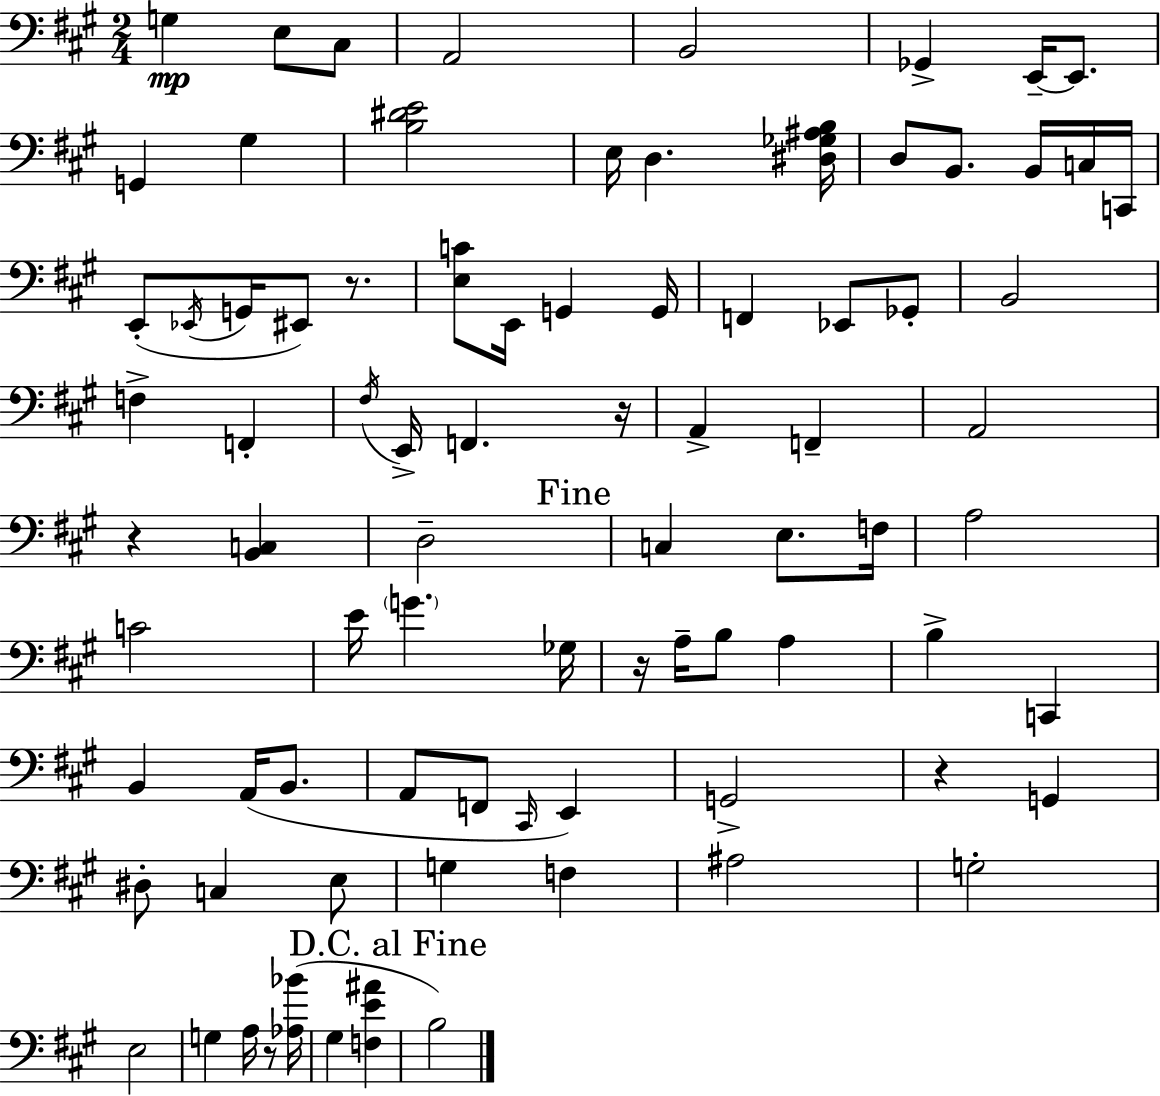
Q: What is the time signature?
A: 2/4